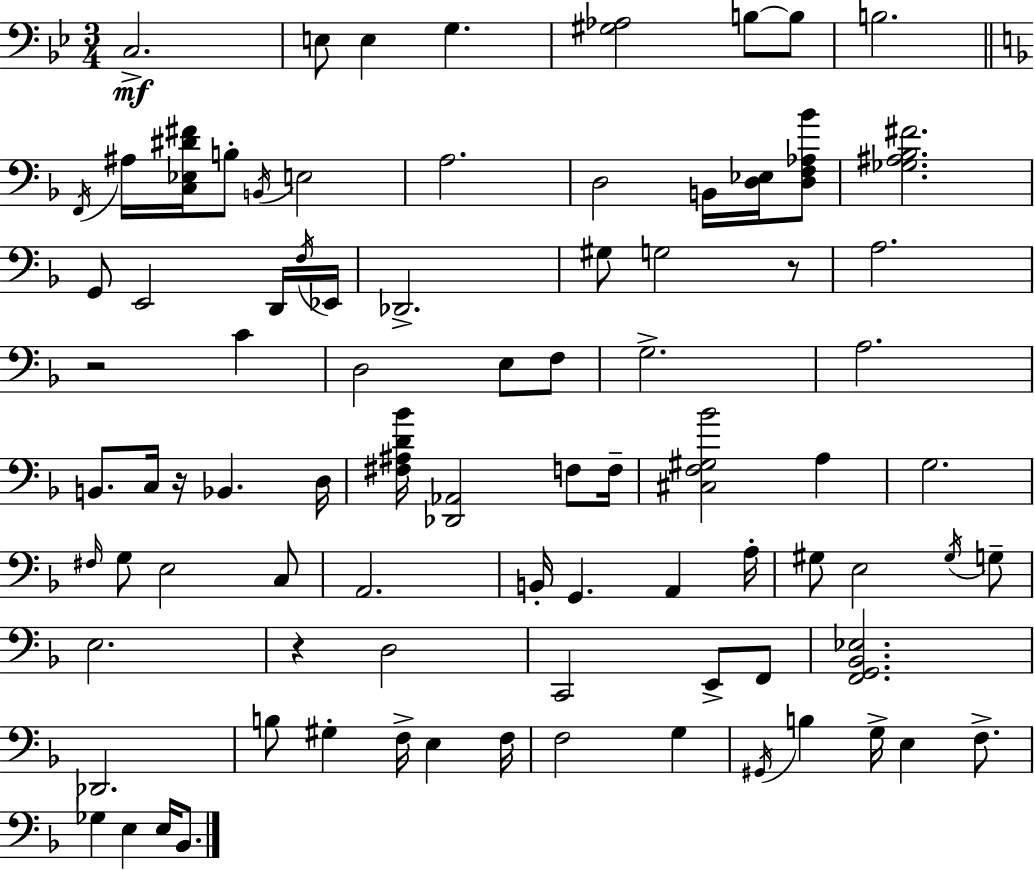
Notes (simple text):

C3/h. E3/e E3/q G3/q. [G#3,Ab3]/h B3/e B3/e B3/h. {F2/s} A#3/s [C3,Eb3,D#4,F#4]/s B3/e {B2/s} E3/h A3/h. D3/h B2/s [D3,Eb3]/s [D3,F3,Ab3,Bb4]/e [Gb3,A#3,Bb3,F#4]/h. G2/e E2/h D2/s {F3/s} Eb2/s Db2/h. G#3/e G3/h R/e A3/h. R/h C4/q D3/h E3/e F3/e G3/h. A3/h. B2/e. C3/s R/s Bb2/q. D3/s [F#3,A#3,D4,Bb4]/s [Db2,Ab2]/h F3/e F3/s [C#3,F3,G#3,Bb4]/h A3/q G3/h. {F#3/s} G3/e E3/h C3/e A2/h. B2/s G2/q. A2/q A3/s G#3/e E3/h {G#3/s} G3/e E3/h. R/q D3/h C2/h E2/e F2/e [F2,G2,Bb2,Eb3]/h. Db2/h. B3/e G#3/q F3/s E3/q F3/s F3/h G3/q {G#2/s} B3/q G3/s E3/q F3/e. Gb3/q E3/q E3/s Bb2/e.